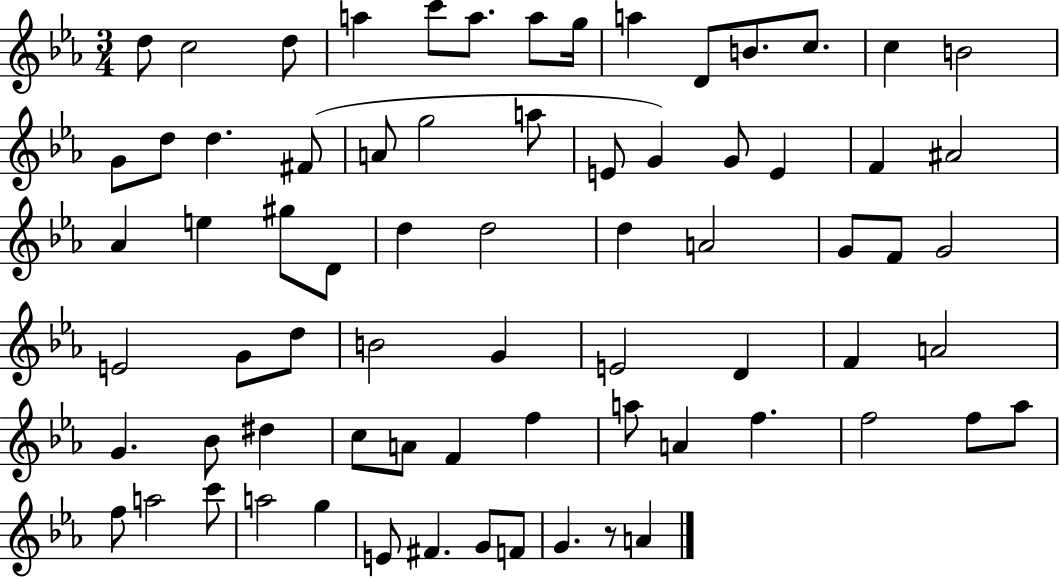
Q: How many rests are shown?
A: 1